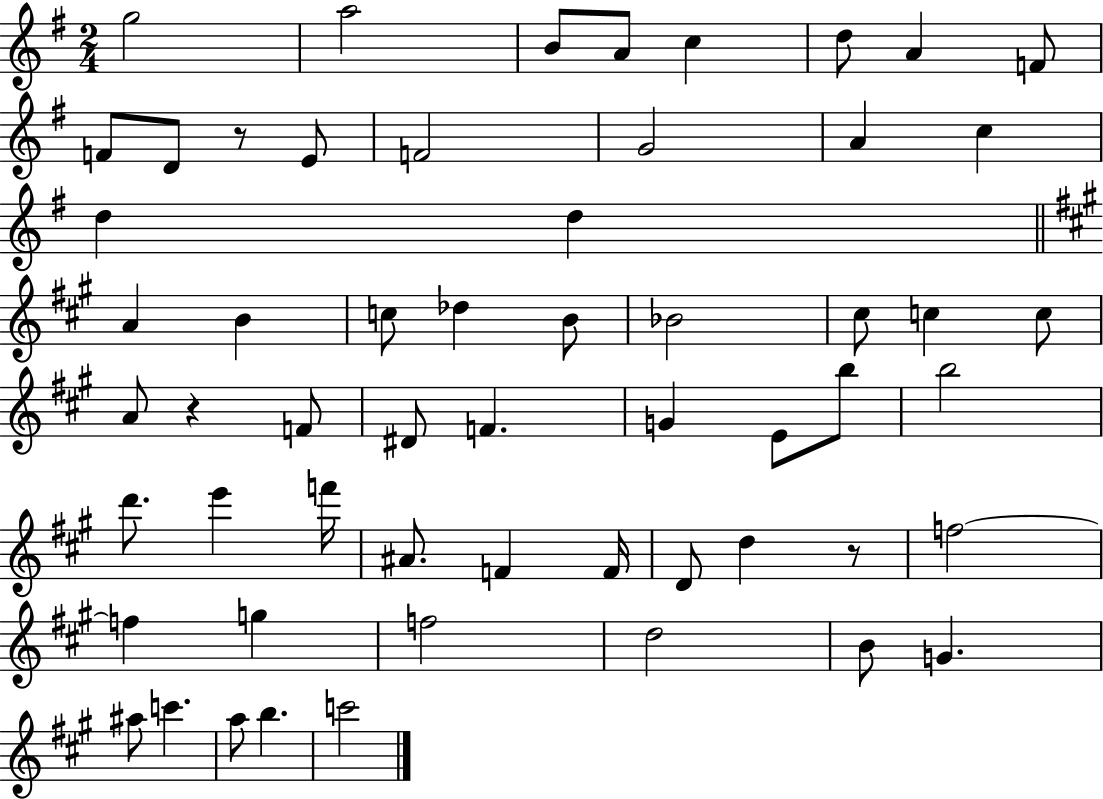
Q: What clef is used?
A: treble